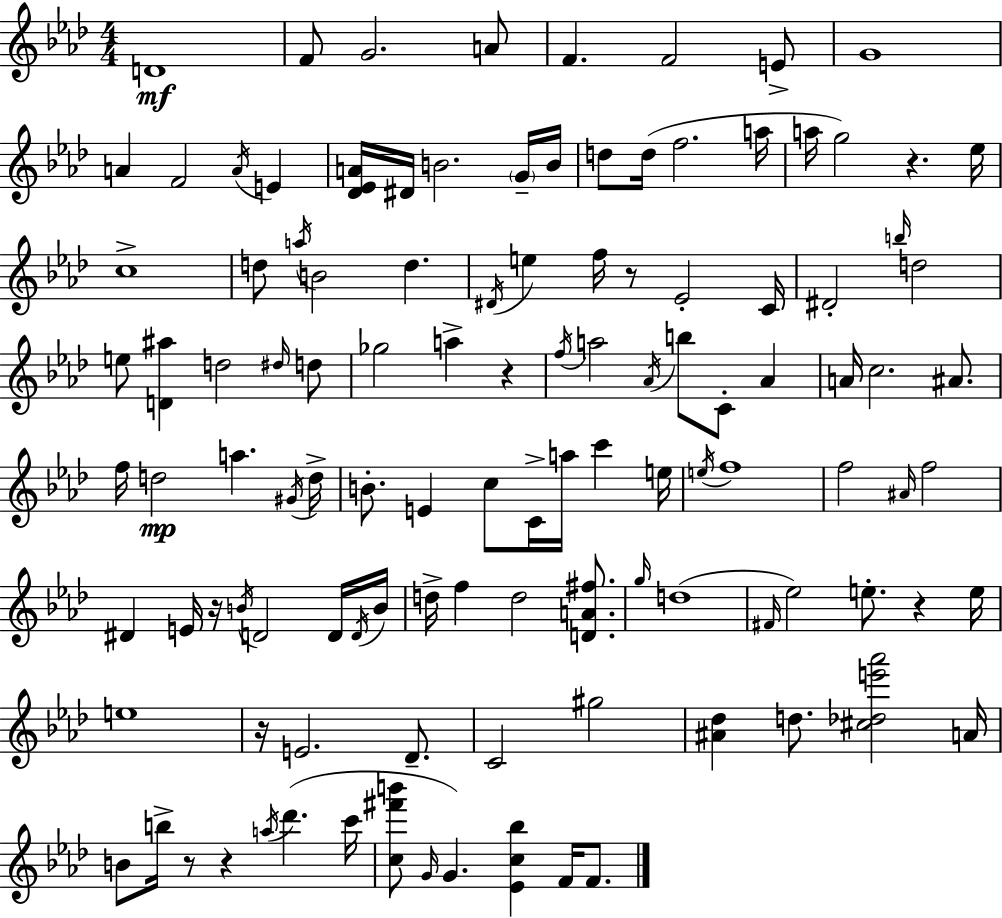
D4/w F4/e G4/h. A4/e F4/q. F4/h E4/e G4/w A4/q F4/h {A4/s} E4/q [Db4,Eb4,A4]/s D#4/s B4/h. G4/s B4/s D5/e D5/s F5/h. A5/s A5/s G5/h R/q. Eb5/s C5/w D5/e {A5/s} B4/h D5/q. {D#4/s} E5/q F5/s R/e Eb4/h C4/s D#4/h {B5/s} D5/h E5/e [D4,A#5]/q D5/h {D#5/s} D5/e Gb5/h A5/q R/q {F5/s} A5/h {Ab4/s} B5/e C4/e Ab4/q A4/s C5/h. A#4/e. F5/s D5/h A5/q. {G#4/s} D5/s B4/e. E4/q C5/e C4/s A5/s C6/q E5/s {E5/s} F5/w F5/h {A#4/s} F5/h D#4/q E4/s R/s {B4/s} D4/h D4/s {D4/s} B4/s D5/s F5/q D5/h [D4,A4,F#5]/e. {G5/s} D5/w {F#4/s} Eb5/h E5/e. R/q E5/s E5/w R/s E4/h. Db4/e. C4/h G#5/h [A#4,Db5]/q D5/e. [C#5,Db5,E6,Ab6]/h A4/s B4/e B5/s R/e R/q {A5/s} Db6/q. C6/s [C5,F#6,B6]/e {G4/s} G4/q. [Eb4,C5,Bb5]/q F4/s F4/e.